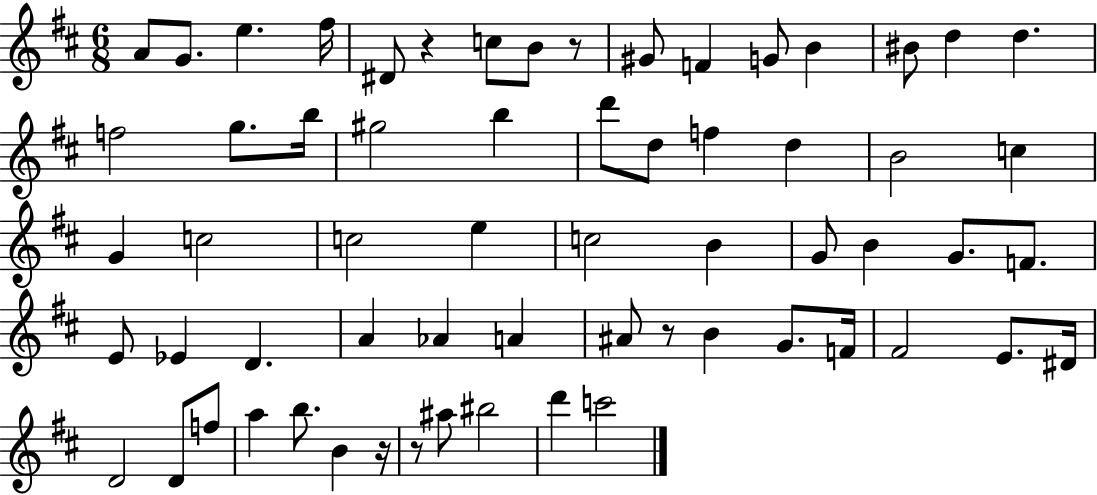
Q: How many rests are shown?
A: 5